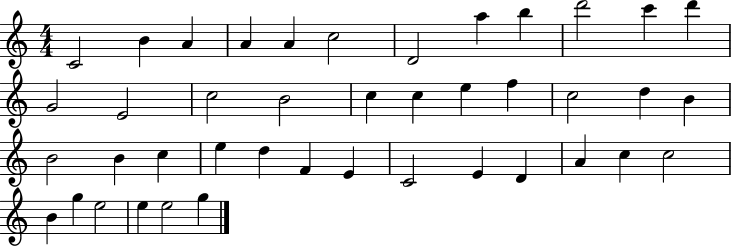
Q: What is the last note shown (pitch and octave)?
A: G5